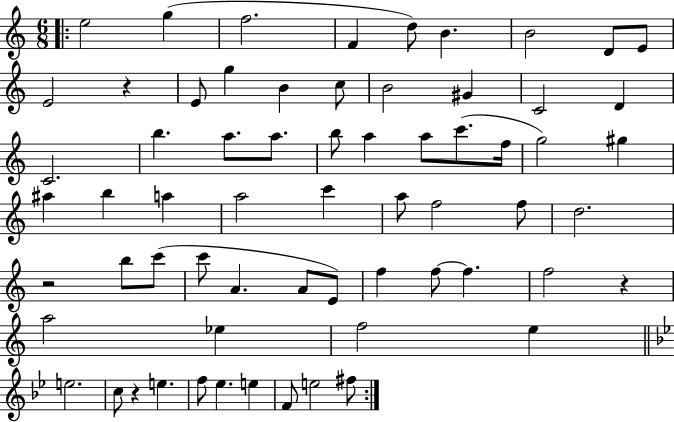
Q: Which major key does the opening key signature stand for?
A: C major